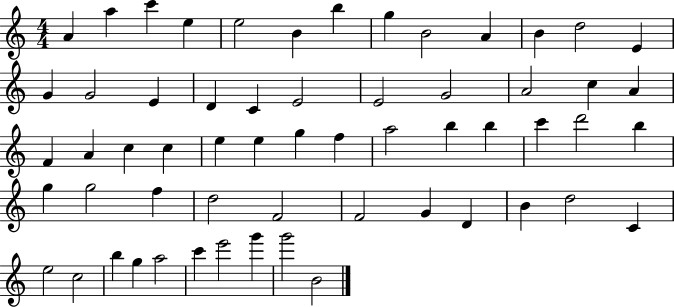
{
  \clef treble
  \numericTimeSignature
  \time 4/4
  \key c \major
  a'4 a''4 c'''4 e''4 | e''2 b'4 b''4 | g''4 b'2 a'4 | b'4 d''2 e'4 | \break g'4 g'2 e'4 | d'4 c'4 e'2 | e'2 g'2 | a'2 c''4 a'4 | \break f'4 a'4 c''4 c''4 | e''4 e''4 g''4 f''4 | a''2 b''4 b''4 | c'''4 d'''2 b''4 | \break g''4 g''2 f''4 | d''2 f'2 | f'2 g'4 d'4 | b'4 d''2 c'4 | \break e''2 c''2 | b''4 g''4 a''2 | c'''4 e'''2 g'''4 | g'''2 b'2 | \break \bar "|."
}